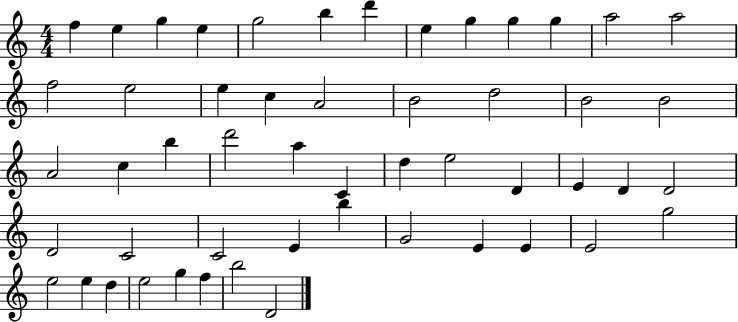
{
  \clef treble
  \numericTimeSignature
  \time 4/4
  \key c \major
  f''4 e''4 g''4 e''4 | g''2 b''4 d'''4 | e''4 g''4 g''4 g''4 | a''2 a''2 | \break f''2 e''2 | e''4 c''4 a'2 | b'2 d''2 | b'2 b'2 | \break a'2 c''4 b''4 | d'''2 a''4 c'4 | d''4 e''2 d'4 | e'4 d'4 d'2 | \break d'2 c'2 | c'2 e'4 b''4 | g'2 e'4 e'4 | e'2 g''2 | \break e''2 e''4 d''4 | e''2 g''4 f''4 | b''2 d'2 | \bar "|."
}